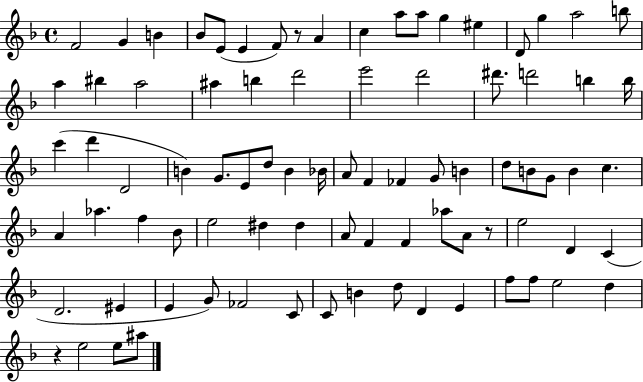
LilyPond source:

{
  \clef treble
  \time 4/4
  \defaultTimeSignature
  \key f \major
  f'2 g'4 b'4 | bes'8 e'8( e'4 f'8) r8 a'4 | c''4 a''8 a''8 g''4 eis''4 | d'8 g''4 a''2 b''8 | \break a''4 bis''4 a''2 | ais''4 b''4 d'''2 | e'''2 d'''2 | dis'''8. d'''2 b''4 b''16 | \break c'''4( d'''4 d'2 | b'4) g'8. e'8 d''8 b'4 bes'16 | a'8 f'4 fes'4 g'8 b'4 | d''8 b'8 g'8 b'4 c''4. | \break a'4 aes''4. f''4 bes'8 | e''2 dis''4 dis''4 | a'8 f'4 f'4 aes''8 a'8 r8 | e''2 d'4 c'4( | \break d'2. eis'4 | e'4 g'8) fes'2 c'8 | c'8 b'4 d''8 d'4 e'4 | f''8 f''8 e''2 d''4 | \break r4 e''2 e''8 ais''8 | \bar "|."
}